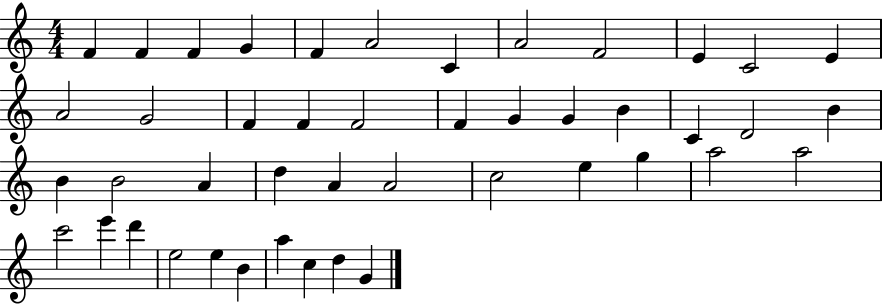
{
  \clef treble
  \numericTimeSignature
  \time 4/4
  \key c \major
  f'4 f'4 f'4 g'4 | f'4 a'2 c'4 | a'2 f'2 | e'4 c'2 e'4 | \break a'2 g'2 | f'4 f'4 f'2 | f'4 g'4 g'4 b'4 | c'4 d'2 b'4 | \break b'4 b'2 a'4 | d''4 a'4 a'2 | c''2 e''4 g''4 | a''2 a''2 | \break c'''2 e'''4 d'''4 | e''2 e''4 b'4 | a''4 c''4 d''4 g'4 | \bar "|."
}